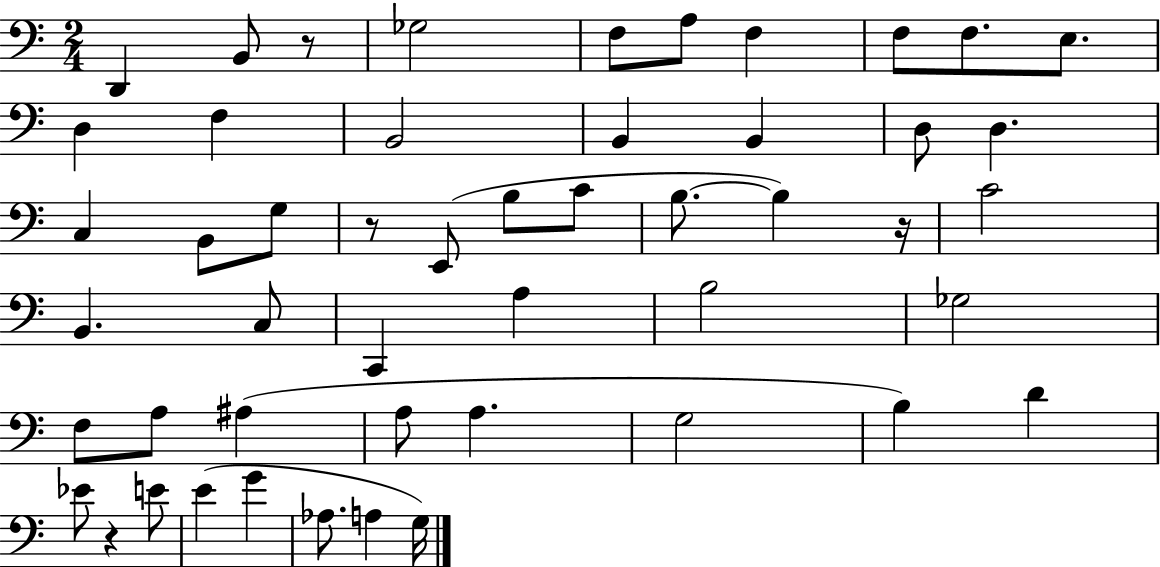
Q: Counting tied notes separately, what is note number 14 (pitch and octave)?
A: B2